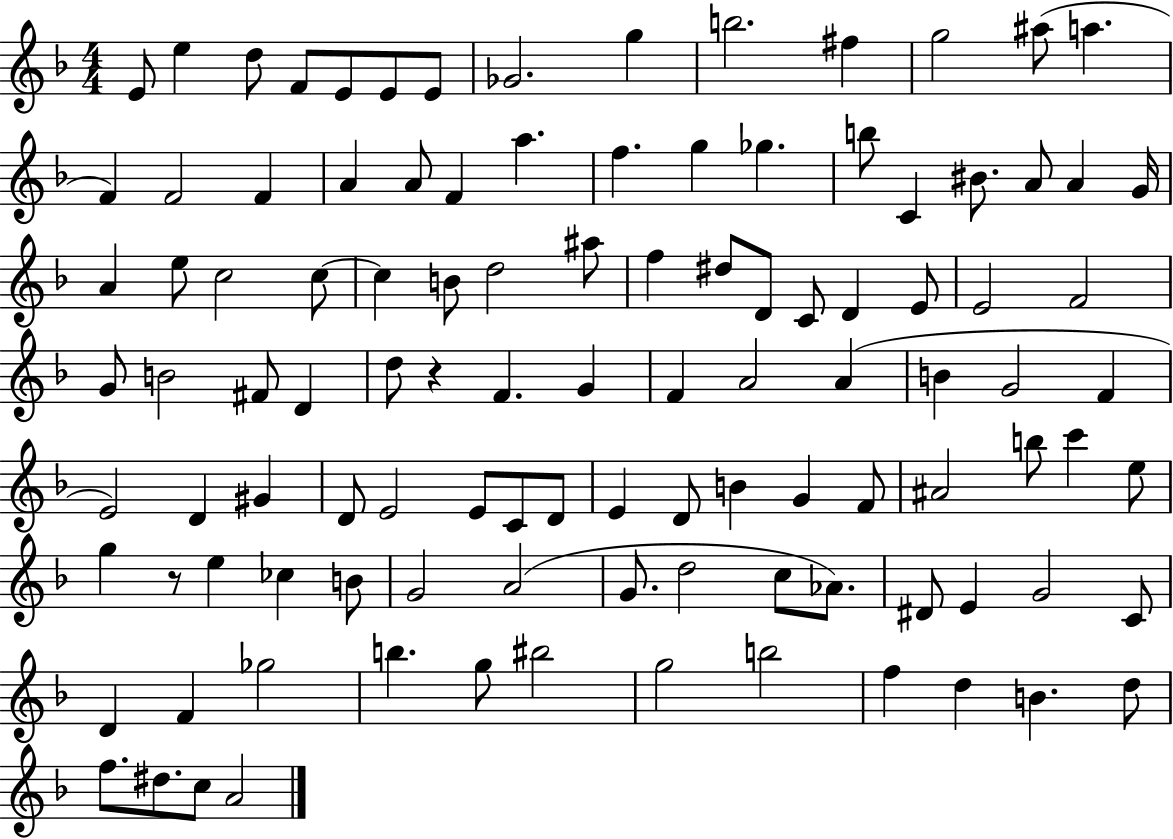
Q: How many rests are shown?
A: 2